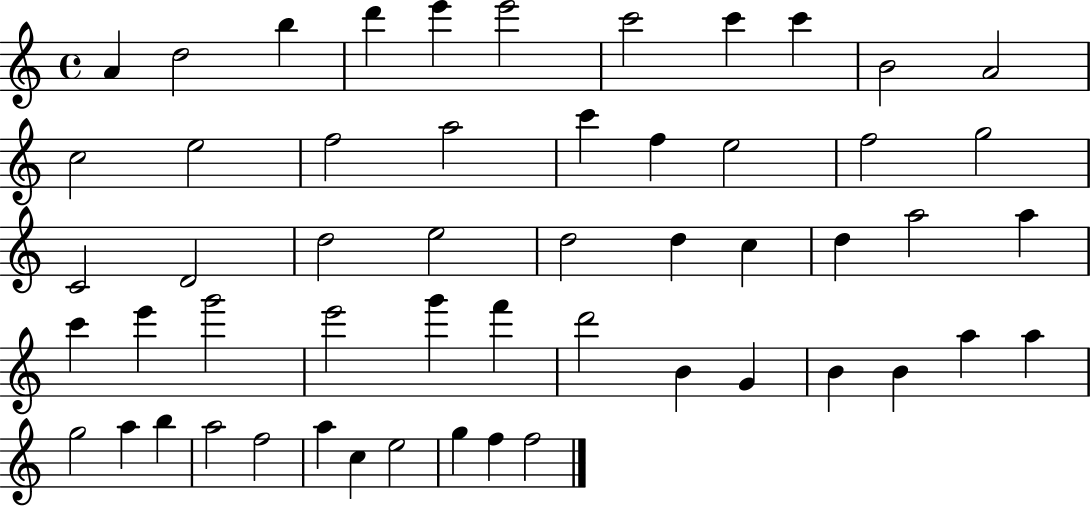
X:1
T:
M:C
L:1/8
K:C
A2 d4 b2 | d'2 e'2 e'4 | c'4 c'2 c'2 | B4 A4 |
c4 e4 | f4 a4 | c'2 f2 e4 | f4 g4 |
C4 D4 | d4 e4 | d4 d2 c2 | d2 a4 a2 |
c'2 e'2 g'4 | e'4 g'2 f'2 | d'4 B2 G2 | B2 B2 a2 a2 |
g4 a2 b2 | a4 f4 | a2 c2 e4 | g2 f2 f4 |]